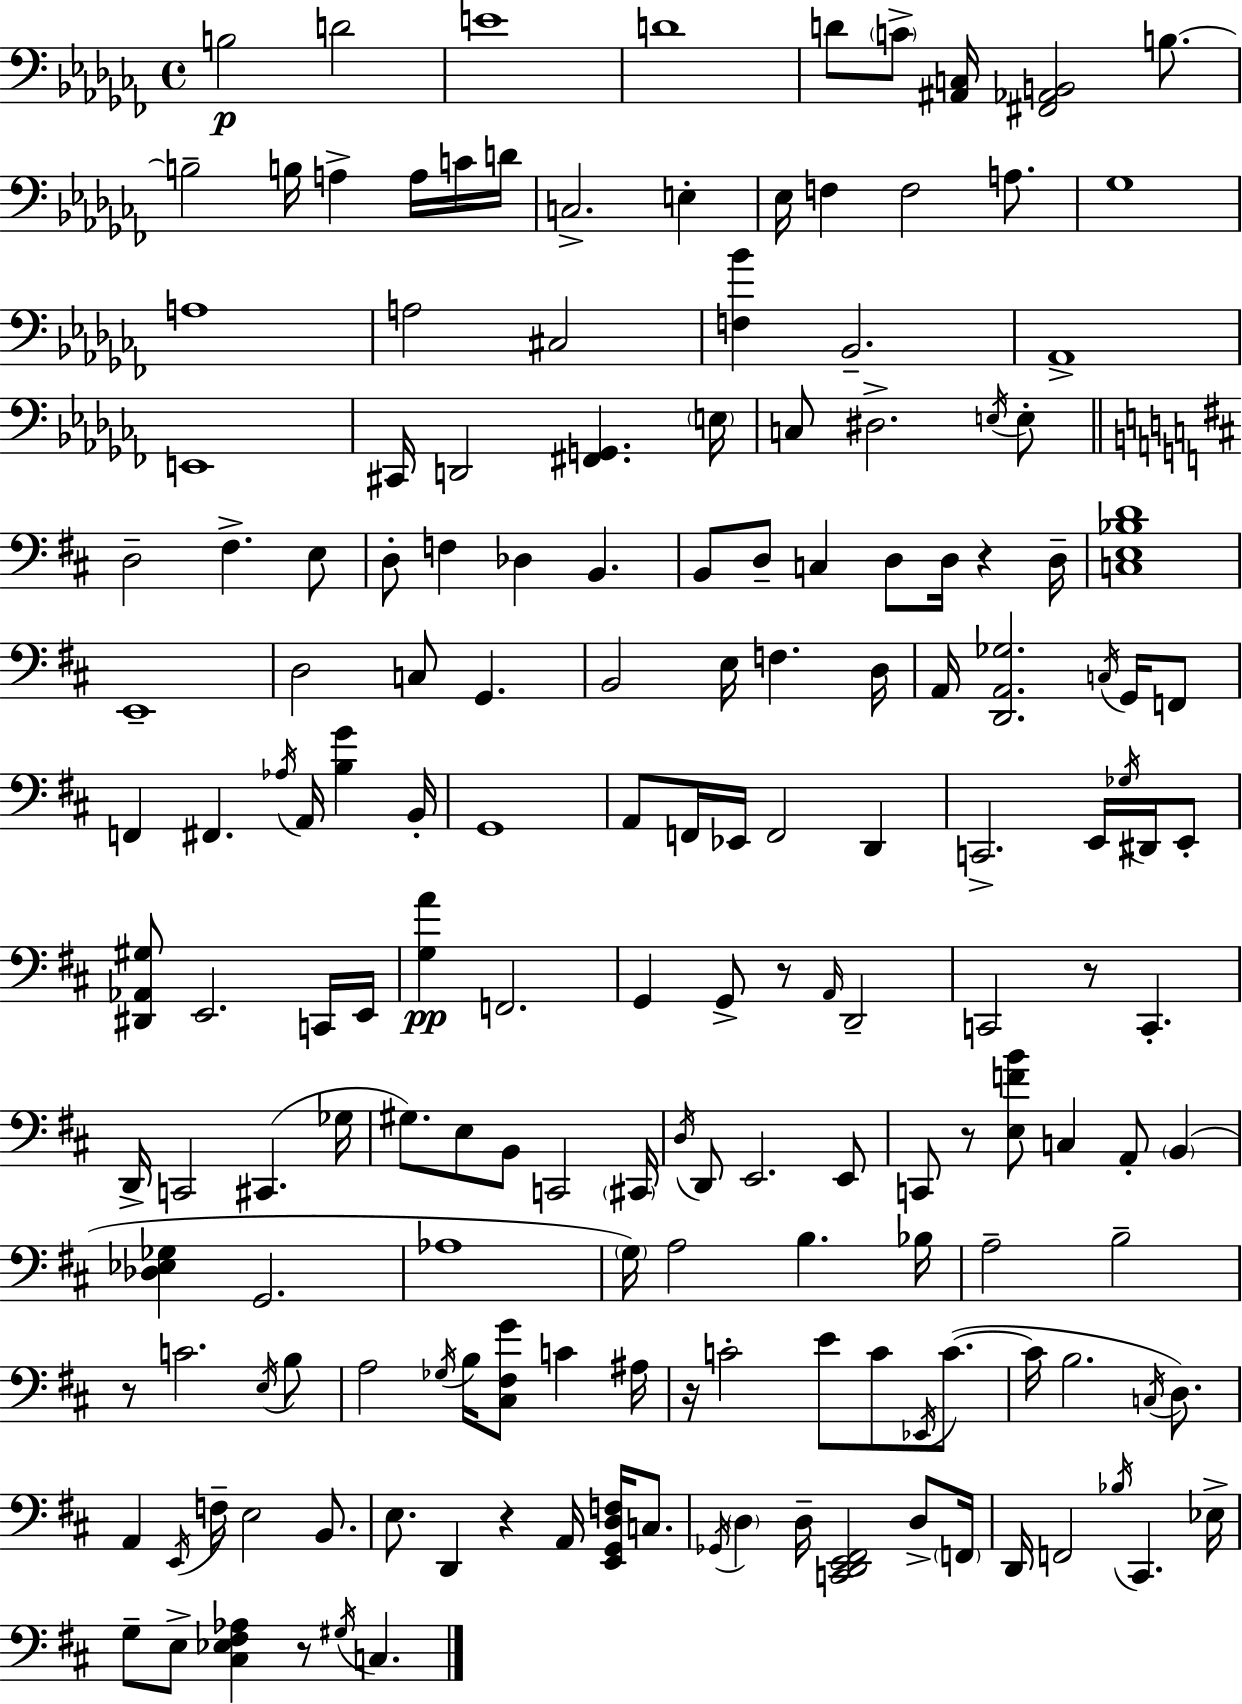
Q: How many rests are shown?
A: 8